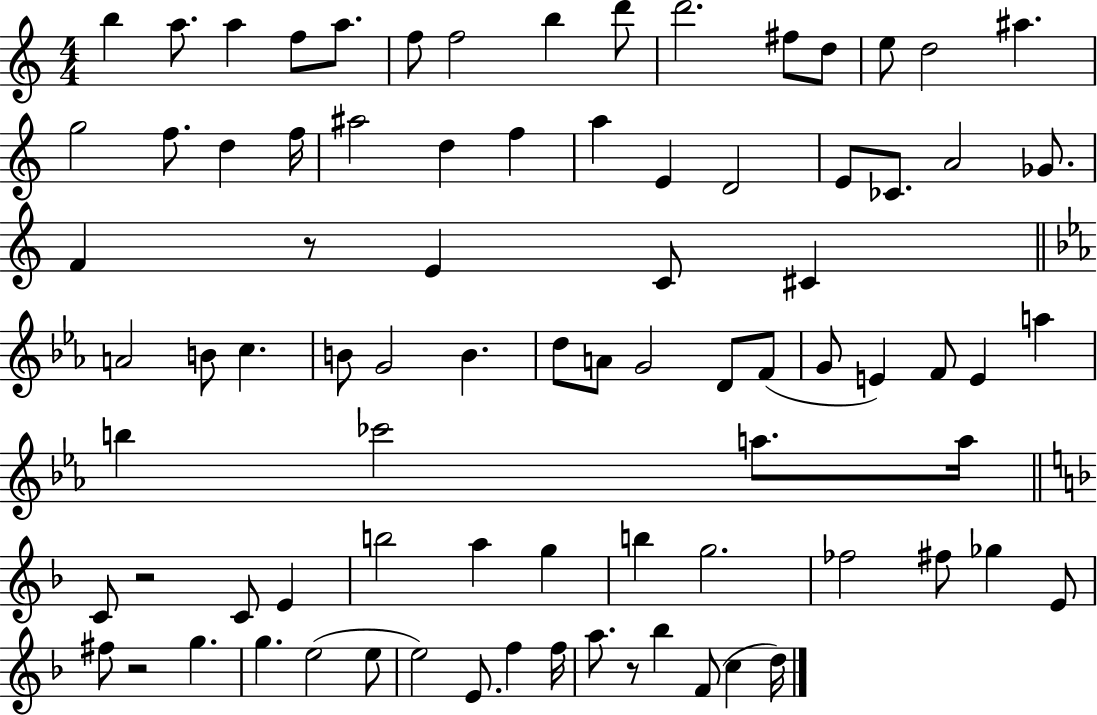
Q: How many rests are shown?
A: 4